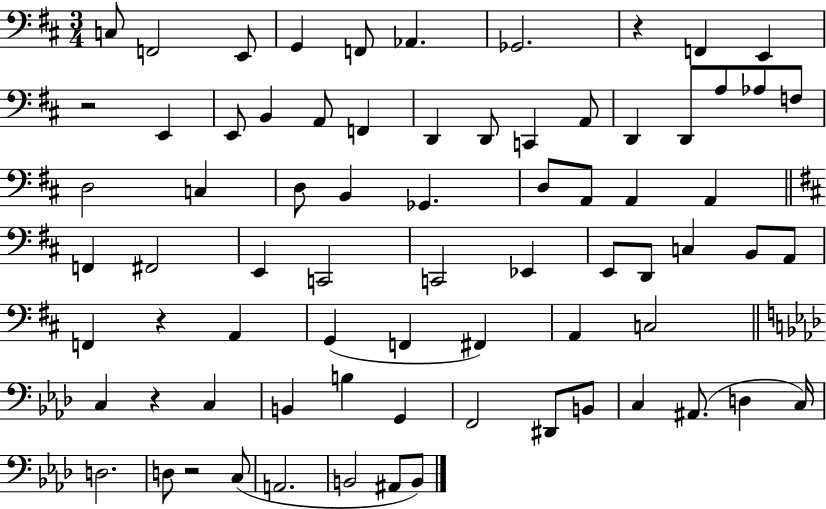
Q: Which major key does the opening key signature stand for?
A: D major